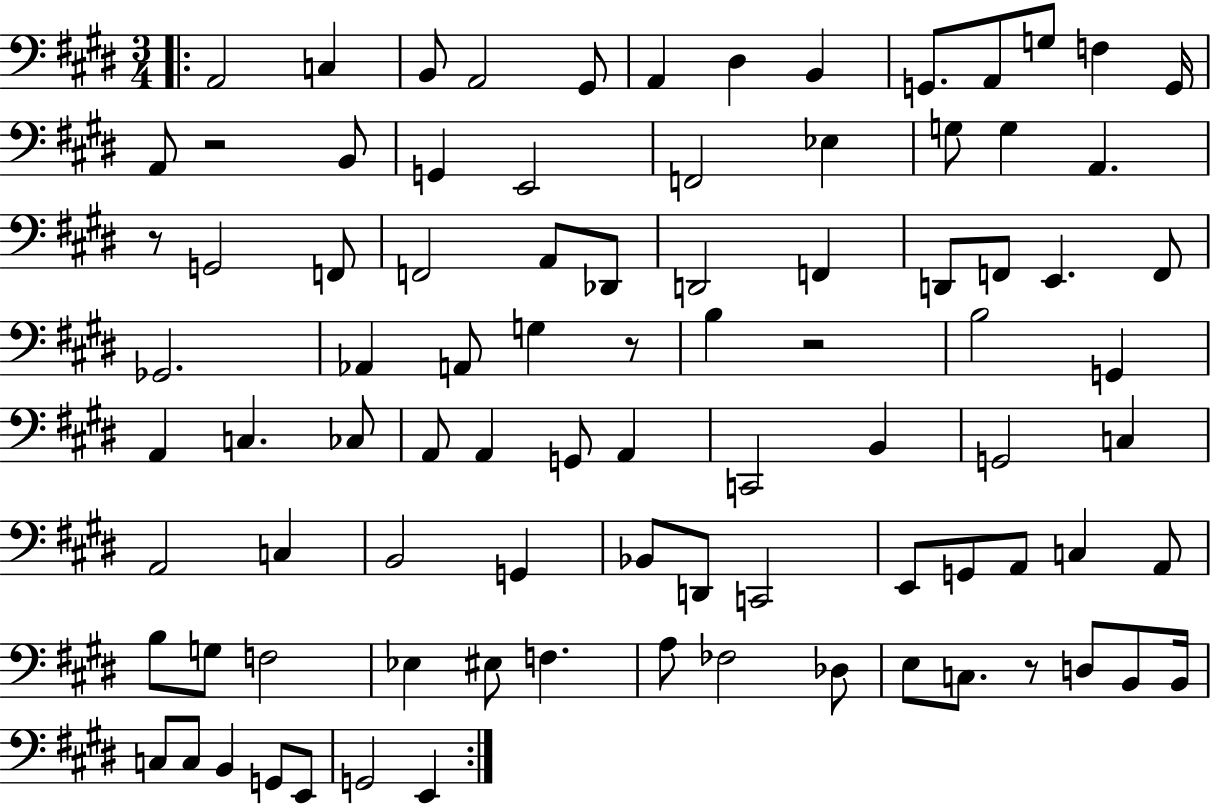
A2/h C3/q B2/e A2/h G#2/e A2/q D#3/q B2/q G2/e. A2/e G3/e F3/q G2/s A2/e R/h B2/e G2/q E2/h F2/h Eb3/q G3/e G3/q A2/q. R/e G2/h F2/e F2/h A2/e Db2/e D2/h F2/q D2/e F2/e E2/q. F2/e Gb2/h. Ab2/q A2/e G3/q R/e B3/q R/h B3/h G2/q A2/q C3/q. Cb3/e A2/e A2/q G2/e A2/q C2/h B2/q G2/h C3/q A2/h C3/q B2/h G2/q Bb2/e D2/e C2/h E2/e G2/e A2/e C3/q A2/e B3/e G3/e F3/h Eb3/q E#3/e F3/q. A3/e Fb3/h Db3/e E3/e C3/e. R/e D3/e B2/e B2/s C3/e C3/e B2/q G2/e E2/e G2/h E2/q